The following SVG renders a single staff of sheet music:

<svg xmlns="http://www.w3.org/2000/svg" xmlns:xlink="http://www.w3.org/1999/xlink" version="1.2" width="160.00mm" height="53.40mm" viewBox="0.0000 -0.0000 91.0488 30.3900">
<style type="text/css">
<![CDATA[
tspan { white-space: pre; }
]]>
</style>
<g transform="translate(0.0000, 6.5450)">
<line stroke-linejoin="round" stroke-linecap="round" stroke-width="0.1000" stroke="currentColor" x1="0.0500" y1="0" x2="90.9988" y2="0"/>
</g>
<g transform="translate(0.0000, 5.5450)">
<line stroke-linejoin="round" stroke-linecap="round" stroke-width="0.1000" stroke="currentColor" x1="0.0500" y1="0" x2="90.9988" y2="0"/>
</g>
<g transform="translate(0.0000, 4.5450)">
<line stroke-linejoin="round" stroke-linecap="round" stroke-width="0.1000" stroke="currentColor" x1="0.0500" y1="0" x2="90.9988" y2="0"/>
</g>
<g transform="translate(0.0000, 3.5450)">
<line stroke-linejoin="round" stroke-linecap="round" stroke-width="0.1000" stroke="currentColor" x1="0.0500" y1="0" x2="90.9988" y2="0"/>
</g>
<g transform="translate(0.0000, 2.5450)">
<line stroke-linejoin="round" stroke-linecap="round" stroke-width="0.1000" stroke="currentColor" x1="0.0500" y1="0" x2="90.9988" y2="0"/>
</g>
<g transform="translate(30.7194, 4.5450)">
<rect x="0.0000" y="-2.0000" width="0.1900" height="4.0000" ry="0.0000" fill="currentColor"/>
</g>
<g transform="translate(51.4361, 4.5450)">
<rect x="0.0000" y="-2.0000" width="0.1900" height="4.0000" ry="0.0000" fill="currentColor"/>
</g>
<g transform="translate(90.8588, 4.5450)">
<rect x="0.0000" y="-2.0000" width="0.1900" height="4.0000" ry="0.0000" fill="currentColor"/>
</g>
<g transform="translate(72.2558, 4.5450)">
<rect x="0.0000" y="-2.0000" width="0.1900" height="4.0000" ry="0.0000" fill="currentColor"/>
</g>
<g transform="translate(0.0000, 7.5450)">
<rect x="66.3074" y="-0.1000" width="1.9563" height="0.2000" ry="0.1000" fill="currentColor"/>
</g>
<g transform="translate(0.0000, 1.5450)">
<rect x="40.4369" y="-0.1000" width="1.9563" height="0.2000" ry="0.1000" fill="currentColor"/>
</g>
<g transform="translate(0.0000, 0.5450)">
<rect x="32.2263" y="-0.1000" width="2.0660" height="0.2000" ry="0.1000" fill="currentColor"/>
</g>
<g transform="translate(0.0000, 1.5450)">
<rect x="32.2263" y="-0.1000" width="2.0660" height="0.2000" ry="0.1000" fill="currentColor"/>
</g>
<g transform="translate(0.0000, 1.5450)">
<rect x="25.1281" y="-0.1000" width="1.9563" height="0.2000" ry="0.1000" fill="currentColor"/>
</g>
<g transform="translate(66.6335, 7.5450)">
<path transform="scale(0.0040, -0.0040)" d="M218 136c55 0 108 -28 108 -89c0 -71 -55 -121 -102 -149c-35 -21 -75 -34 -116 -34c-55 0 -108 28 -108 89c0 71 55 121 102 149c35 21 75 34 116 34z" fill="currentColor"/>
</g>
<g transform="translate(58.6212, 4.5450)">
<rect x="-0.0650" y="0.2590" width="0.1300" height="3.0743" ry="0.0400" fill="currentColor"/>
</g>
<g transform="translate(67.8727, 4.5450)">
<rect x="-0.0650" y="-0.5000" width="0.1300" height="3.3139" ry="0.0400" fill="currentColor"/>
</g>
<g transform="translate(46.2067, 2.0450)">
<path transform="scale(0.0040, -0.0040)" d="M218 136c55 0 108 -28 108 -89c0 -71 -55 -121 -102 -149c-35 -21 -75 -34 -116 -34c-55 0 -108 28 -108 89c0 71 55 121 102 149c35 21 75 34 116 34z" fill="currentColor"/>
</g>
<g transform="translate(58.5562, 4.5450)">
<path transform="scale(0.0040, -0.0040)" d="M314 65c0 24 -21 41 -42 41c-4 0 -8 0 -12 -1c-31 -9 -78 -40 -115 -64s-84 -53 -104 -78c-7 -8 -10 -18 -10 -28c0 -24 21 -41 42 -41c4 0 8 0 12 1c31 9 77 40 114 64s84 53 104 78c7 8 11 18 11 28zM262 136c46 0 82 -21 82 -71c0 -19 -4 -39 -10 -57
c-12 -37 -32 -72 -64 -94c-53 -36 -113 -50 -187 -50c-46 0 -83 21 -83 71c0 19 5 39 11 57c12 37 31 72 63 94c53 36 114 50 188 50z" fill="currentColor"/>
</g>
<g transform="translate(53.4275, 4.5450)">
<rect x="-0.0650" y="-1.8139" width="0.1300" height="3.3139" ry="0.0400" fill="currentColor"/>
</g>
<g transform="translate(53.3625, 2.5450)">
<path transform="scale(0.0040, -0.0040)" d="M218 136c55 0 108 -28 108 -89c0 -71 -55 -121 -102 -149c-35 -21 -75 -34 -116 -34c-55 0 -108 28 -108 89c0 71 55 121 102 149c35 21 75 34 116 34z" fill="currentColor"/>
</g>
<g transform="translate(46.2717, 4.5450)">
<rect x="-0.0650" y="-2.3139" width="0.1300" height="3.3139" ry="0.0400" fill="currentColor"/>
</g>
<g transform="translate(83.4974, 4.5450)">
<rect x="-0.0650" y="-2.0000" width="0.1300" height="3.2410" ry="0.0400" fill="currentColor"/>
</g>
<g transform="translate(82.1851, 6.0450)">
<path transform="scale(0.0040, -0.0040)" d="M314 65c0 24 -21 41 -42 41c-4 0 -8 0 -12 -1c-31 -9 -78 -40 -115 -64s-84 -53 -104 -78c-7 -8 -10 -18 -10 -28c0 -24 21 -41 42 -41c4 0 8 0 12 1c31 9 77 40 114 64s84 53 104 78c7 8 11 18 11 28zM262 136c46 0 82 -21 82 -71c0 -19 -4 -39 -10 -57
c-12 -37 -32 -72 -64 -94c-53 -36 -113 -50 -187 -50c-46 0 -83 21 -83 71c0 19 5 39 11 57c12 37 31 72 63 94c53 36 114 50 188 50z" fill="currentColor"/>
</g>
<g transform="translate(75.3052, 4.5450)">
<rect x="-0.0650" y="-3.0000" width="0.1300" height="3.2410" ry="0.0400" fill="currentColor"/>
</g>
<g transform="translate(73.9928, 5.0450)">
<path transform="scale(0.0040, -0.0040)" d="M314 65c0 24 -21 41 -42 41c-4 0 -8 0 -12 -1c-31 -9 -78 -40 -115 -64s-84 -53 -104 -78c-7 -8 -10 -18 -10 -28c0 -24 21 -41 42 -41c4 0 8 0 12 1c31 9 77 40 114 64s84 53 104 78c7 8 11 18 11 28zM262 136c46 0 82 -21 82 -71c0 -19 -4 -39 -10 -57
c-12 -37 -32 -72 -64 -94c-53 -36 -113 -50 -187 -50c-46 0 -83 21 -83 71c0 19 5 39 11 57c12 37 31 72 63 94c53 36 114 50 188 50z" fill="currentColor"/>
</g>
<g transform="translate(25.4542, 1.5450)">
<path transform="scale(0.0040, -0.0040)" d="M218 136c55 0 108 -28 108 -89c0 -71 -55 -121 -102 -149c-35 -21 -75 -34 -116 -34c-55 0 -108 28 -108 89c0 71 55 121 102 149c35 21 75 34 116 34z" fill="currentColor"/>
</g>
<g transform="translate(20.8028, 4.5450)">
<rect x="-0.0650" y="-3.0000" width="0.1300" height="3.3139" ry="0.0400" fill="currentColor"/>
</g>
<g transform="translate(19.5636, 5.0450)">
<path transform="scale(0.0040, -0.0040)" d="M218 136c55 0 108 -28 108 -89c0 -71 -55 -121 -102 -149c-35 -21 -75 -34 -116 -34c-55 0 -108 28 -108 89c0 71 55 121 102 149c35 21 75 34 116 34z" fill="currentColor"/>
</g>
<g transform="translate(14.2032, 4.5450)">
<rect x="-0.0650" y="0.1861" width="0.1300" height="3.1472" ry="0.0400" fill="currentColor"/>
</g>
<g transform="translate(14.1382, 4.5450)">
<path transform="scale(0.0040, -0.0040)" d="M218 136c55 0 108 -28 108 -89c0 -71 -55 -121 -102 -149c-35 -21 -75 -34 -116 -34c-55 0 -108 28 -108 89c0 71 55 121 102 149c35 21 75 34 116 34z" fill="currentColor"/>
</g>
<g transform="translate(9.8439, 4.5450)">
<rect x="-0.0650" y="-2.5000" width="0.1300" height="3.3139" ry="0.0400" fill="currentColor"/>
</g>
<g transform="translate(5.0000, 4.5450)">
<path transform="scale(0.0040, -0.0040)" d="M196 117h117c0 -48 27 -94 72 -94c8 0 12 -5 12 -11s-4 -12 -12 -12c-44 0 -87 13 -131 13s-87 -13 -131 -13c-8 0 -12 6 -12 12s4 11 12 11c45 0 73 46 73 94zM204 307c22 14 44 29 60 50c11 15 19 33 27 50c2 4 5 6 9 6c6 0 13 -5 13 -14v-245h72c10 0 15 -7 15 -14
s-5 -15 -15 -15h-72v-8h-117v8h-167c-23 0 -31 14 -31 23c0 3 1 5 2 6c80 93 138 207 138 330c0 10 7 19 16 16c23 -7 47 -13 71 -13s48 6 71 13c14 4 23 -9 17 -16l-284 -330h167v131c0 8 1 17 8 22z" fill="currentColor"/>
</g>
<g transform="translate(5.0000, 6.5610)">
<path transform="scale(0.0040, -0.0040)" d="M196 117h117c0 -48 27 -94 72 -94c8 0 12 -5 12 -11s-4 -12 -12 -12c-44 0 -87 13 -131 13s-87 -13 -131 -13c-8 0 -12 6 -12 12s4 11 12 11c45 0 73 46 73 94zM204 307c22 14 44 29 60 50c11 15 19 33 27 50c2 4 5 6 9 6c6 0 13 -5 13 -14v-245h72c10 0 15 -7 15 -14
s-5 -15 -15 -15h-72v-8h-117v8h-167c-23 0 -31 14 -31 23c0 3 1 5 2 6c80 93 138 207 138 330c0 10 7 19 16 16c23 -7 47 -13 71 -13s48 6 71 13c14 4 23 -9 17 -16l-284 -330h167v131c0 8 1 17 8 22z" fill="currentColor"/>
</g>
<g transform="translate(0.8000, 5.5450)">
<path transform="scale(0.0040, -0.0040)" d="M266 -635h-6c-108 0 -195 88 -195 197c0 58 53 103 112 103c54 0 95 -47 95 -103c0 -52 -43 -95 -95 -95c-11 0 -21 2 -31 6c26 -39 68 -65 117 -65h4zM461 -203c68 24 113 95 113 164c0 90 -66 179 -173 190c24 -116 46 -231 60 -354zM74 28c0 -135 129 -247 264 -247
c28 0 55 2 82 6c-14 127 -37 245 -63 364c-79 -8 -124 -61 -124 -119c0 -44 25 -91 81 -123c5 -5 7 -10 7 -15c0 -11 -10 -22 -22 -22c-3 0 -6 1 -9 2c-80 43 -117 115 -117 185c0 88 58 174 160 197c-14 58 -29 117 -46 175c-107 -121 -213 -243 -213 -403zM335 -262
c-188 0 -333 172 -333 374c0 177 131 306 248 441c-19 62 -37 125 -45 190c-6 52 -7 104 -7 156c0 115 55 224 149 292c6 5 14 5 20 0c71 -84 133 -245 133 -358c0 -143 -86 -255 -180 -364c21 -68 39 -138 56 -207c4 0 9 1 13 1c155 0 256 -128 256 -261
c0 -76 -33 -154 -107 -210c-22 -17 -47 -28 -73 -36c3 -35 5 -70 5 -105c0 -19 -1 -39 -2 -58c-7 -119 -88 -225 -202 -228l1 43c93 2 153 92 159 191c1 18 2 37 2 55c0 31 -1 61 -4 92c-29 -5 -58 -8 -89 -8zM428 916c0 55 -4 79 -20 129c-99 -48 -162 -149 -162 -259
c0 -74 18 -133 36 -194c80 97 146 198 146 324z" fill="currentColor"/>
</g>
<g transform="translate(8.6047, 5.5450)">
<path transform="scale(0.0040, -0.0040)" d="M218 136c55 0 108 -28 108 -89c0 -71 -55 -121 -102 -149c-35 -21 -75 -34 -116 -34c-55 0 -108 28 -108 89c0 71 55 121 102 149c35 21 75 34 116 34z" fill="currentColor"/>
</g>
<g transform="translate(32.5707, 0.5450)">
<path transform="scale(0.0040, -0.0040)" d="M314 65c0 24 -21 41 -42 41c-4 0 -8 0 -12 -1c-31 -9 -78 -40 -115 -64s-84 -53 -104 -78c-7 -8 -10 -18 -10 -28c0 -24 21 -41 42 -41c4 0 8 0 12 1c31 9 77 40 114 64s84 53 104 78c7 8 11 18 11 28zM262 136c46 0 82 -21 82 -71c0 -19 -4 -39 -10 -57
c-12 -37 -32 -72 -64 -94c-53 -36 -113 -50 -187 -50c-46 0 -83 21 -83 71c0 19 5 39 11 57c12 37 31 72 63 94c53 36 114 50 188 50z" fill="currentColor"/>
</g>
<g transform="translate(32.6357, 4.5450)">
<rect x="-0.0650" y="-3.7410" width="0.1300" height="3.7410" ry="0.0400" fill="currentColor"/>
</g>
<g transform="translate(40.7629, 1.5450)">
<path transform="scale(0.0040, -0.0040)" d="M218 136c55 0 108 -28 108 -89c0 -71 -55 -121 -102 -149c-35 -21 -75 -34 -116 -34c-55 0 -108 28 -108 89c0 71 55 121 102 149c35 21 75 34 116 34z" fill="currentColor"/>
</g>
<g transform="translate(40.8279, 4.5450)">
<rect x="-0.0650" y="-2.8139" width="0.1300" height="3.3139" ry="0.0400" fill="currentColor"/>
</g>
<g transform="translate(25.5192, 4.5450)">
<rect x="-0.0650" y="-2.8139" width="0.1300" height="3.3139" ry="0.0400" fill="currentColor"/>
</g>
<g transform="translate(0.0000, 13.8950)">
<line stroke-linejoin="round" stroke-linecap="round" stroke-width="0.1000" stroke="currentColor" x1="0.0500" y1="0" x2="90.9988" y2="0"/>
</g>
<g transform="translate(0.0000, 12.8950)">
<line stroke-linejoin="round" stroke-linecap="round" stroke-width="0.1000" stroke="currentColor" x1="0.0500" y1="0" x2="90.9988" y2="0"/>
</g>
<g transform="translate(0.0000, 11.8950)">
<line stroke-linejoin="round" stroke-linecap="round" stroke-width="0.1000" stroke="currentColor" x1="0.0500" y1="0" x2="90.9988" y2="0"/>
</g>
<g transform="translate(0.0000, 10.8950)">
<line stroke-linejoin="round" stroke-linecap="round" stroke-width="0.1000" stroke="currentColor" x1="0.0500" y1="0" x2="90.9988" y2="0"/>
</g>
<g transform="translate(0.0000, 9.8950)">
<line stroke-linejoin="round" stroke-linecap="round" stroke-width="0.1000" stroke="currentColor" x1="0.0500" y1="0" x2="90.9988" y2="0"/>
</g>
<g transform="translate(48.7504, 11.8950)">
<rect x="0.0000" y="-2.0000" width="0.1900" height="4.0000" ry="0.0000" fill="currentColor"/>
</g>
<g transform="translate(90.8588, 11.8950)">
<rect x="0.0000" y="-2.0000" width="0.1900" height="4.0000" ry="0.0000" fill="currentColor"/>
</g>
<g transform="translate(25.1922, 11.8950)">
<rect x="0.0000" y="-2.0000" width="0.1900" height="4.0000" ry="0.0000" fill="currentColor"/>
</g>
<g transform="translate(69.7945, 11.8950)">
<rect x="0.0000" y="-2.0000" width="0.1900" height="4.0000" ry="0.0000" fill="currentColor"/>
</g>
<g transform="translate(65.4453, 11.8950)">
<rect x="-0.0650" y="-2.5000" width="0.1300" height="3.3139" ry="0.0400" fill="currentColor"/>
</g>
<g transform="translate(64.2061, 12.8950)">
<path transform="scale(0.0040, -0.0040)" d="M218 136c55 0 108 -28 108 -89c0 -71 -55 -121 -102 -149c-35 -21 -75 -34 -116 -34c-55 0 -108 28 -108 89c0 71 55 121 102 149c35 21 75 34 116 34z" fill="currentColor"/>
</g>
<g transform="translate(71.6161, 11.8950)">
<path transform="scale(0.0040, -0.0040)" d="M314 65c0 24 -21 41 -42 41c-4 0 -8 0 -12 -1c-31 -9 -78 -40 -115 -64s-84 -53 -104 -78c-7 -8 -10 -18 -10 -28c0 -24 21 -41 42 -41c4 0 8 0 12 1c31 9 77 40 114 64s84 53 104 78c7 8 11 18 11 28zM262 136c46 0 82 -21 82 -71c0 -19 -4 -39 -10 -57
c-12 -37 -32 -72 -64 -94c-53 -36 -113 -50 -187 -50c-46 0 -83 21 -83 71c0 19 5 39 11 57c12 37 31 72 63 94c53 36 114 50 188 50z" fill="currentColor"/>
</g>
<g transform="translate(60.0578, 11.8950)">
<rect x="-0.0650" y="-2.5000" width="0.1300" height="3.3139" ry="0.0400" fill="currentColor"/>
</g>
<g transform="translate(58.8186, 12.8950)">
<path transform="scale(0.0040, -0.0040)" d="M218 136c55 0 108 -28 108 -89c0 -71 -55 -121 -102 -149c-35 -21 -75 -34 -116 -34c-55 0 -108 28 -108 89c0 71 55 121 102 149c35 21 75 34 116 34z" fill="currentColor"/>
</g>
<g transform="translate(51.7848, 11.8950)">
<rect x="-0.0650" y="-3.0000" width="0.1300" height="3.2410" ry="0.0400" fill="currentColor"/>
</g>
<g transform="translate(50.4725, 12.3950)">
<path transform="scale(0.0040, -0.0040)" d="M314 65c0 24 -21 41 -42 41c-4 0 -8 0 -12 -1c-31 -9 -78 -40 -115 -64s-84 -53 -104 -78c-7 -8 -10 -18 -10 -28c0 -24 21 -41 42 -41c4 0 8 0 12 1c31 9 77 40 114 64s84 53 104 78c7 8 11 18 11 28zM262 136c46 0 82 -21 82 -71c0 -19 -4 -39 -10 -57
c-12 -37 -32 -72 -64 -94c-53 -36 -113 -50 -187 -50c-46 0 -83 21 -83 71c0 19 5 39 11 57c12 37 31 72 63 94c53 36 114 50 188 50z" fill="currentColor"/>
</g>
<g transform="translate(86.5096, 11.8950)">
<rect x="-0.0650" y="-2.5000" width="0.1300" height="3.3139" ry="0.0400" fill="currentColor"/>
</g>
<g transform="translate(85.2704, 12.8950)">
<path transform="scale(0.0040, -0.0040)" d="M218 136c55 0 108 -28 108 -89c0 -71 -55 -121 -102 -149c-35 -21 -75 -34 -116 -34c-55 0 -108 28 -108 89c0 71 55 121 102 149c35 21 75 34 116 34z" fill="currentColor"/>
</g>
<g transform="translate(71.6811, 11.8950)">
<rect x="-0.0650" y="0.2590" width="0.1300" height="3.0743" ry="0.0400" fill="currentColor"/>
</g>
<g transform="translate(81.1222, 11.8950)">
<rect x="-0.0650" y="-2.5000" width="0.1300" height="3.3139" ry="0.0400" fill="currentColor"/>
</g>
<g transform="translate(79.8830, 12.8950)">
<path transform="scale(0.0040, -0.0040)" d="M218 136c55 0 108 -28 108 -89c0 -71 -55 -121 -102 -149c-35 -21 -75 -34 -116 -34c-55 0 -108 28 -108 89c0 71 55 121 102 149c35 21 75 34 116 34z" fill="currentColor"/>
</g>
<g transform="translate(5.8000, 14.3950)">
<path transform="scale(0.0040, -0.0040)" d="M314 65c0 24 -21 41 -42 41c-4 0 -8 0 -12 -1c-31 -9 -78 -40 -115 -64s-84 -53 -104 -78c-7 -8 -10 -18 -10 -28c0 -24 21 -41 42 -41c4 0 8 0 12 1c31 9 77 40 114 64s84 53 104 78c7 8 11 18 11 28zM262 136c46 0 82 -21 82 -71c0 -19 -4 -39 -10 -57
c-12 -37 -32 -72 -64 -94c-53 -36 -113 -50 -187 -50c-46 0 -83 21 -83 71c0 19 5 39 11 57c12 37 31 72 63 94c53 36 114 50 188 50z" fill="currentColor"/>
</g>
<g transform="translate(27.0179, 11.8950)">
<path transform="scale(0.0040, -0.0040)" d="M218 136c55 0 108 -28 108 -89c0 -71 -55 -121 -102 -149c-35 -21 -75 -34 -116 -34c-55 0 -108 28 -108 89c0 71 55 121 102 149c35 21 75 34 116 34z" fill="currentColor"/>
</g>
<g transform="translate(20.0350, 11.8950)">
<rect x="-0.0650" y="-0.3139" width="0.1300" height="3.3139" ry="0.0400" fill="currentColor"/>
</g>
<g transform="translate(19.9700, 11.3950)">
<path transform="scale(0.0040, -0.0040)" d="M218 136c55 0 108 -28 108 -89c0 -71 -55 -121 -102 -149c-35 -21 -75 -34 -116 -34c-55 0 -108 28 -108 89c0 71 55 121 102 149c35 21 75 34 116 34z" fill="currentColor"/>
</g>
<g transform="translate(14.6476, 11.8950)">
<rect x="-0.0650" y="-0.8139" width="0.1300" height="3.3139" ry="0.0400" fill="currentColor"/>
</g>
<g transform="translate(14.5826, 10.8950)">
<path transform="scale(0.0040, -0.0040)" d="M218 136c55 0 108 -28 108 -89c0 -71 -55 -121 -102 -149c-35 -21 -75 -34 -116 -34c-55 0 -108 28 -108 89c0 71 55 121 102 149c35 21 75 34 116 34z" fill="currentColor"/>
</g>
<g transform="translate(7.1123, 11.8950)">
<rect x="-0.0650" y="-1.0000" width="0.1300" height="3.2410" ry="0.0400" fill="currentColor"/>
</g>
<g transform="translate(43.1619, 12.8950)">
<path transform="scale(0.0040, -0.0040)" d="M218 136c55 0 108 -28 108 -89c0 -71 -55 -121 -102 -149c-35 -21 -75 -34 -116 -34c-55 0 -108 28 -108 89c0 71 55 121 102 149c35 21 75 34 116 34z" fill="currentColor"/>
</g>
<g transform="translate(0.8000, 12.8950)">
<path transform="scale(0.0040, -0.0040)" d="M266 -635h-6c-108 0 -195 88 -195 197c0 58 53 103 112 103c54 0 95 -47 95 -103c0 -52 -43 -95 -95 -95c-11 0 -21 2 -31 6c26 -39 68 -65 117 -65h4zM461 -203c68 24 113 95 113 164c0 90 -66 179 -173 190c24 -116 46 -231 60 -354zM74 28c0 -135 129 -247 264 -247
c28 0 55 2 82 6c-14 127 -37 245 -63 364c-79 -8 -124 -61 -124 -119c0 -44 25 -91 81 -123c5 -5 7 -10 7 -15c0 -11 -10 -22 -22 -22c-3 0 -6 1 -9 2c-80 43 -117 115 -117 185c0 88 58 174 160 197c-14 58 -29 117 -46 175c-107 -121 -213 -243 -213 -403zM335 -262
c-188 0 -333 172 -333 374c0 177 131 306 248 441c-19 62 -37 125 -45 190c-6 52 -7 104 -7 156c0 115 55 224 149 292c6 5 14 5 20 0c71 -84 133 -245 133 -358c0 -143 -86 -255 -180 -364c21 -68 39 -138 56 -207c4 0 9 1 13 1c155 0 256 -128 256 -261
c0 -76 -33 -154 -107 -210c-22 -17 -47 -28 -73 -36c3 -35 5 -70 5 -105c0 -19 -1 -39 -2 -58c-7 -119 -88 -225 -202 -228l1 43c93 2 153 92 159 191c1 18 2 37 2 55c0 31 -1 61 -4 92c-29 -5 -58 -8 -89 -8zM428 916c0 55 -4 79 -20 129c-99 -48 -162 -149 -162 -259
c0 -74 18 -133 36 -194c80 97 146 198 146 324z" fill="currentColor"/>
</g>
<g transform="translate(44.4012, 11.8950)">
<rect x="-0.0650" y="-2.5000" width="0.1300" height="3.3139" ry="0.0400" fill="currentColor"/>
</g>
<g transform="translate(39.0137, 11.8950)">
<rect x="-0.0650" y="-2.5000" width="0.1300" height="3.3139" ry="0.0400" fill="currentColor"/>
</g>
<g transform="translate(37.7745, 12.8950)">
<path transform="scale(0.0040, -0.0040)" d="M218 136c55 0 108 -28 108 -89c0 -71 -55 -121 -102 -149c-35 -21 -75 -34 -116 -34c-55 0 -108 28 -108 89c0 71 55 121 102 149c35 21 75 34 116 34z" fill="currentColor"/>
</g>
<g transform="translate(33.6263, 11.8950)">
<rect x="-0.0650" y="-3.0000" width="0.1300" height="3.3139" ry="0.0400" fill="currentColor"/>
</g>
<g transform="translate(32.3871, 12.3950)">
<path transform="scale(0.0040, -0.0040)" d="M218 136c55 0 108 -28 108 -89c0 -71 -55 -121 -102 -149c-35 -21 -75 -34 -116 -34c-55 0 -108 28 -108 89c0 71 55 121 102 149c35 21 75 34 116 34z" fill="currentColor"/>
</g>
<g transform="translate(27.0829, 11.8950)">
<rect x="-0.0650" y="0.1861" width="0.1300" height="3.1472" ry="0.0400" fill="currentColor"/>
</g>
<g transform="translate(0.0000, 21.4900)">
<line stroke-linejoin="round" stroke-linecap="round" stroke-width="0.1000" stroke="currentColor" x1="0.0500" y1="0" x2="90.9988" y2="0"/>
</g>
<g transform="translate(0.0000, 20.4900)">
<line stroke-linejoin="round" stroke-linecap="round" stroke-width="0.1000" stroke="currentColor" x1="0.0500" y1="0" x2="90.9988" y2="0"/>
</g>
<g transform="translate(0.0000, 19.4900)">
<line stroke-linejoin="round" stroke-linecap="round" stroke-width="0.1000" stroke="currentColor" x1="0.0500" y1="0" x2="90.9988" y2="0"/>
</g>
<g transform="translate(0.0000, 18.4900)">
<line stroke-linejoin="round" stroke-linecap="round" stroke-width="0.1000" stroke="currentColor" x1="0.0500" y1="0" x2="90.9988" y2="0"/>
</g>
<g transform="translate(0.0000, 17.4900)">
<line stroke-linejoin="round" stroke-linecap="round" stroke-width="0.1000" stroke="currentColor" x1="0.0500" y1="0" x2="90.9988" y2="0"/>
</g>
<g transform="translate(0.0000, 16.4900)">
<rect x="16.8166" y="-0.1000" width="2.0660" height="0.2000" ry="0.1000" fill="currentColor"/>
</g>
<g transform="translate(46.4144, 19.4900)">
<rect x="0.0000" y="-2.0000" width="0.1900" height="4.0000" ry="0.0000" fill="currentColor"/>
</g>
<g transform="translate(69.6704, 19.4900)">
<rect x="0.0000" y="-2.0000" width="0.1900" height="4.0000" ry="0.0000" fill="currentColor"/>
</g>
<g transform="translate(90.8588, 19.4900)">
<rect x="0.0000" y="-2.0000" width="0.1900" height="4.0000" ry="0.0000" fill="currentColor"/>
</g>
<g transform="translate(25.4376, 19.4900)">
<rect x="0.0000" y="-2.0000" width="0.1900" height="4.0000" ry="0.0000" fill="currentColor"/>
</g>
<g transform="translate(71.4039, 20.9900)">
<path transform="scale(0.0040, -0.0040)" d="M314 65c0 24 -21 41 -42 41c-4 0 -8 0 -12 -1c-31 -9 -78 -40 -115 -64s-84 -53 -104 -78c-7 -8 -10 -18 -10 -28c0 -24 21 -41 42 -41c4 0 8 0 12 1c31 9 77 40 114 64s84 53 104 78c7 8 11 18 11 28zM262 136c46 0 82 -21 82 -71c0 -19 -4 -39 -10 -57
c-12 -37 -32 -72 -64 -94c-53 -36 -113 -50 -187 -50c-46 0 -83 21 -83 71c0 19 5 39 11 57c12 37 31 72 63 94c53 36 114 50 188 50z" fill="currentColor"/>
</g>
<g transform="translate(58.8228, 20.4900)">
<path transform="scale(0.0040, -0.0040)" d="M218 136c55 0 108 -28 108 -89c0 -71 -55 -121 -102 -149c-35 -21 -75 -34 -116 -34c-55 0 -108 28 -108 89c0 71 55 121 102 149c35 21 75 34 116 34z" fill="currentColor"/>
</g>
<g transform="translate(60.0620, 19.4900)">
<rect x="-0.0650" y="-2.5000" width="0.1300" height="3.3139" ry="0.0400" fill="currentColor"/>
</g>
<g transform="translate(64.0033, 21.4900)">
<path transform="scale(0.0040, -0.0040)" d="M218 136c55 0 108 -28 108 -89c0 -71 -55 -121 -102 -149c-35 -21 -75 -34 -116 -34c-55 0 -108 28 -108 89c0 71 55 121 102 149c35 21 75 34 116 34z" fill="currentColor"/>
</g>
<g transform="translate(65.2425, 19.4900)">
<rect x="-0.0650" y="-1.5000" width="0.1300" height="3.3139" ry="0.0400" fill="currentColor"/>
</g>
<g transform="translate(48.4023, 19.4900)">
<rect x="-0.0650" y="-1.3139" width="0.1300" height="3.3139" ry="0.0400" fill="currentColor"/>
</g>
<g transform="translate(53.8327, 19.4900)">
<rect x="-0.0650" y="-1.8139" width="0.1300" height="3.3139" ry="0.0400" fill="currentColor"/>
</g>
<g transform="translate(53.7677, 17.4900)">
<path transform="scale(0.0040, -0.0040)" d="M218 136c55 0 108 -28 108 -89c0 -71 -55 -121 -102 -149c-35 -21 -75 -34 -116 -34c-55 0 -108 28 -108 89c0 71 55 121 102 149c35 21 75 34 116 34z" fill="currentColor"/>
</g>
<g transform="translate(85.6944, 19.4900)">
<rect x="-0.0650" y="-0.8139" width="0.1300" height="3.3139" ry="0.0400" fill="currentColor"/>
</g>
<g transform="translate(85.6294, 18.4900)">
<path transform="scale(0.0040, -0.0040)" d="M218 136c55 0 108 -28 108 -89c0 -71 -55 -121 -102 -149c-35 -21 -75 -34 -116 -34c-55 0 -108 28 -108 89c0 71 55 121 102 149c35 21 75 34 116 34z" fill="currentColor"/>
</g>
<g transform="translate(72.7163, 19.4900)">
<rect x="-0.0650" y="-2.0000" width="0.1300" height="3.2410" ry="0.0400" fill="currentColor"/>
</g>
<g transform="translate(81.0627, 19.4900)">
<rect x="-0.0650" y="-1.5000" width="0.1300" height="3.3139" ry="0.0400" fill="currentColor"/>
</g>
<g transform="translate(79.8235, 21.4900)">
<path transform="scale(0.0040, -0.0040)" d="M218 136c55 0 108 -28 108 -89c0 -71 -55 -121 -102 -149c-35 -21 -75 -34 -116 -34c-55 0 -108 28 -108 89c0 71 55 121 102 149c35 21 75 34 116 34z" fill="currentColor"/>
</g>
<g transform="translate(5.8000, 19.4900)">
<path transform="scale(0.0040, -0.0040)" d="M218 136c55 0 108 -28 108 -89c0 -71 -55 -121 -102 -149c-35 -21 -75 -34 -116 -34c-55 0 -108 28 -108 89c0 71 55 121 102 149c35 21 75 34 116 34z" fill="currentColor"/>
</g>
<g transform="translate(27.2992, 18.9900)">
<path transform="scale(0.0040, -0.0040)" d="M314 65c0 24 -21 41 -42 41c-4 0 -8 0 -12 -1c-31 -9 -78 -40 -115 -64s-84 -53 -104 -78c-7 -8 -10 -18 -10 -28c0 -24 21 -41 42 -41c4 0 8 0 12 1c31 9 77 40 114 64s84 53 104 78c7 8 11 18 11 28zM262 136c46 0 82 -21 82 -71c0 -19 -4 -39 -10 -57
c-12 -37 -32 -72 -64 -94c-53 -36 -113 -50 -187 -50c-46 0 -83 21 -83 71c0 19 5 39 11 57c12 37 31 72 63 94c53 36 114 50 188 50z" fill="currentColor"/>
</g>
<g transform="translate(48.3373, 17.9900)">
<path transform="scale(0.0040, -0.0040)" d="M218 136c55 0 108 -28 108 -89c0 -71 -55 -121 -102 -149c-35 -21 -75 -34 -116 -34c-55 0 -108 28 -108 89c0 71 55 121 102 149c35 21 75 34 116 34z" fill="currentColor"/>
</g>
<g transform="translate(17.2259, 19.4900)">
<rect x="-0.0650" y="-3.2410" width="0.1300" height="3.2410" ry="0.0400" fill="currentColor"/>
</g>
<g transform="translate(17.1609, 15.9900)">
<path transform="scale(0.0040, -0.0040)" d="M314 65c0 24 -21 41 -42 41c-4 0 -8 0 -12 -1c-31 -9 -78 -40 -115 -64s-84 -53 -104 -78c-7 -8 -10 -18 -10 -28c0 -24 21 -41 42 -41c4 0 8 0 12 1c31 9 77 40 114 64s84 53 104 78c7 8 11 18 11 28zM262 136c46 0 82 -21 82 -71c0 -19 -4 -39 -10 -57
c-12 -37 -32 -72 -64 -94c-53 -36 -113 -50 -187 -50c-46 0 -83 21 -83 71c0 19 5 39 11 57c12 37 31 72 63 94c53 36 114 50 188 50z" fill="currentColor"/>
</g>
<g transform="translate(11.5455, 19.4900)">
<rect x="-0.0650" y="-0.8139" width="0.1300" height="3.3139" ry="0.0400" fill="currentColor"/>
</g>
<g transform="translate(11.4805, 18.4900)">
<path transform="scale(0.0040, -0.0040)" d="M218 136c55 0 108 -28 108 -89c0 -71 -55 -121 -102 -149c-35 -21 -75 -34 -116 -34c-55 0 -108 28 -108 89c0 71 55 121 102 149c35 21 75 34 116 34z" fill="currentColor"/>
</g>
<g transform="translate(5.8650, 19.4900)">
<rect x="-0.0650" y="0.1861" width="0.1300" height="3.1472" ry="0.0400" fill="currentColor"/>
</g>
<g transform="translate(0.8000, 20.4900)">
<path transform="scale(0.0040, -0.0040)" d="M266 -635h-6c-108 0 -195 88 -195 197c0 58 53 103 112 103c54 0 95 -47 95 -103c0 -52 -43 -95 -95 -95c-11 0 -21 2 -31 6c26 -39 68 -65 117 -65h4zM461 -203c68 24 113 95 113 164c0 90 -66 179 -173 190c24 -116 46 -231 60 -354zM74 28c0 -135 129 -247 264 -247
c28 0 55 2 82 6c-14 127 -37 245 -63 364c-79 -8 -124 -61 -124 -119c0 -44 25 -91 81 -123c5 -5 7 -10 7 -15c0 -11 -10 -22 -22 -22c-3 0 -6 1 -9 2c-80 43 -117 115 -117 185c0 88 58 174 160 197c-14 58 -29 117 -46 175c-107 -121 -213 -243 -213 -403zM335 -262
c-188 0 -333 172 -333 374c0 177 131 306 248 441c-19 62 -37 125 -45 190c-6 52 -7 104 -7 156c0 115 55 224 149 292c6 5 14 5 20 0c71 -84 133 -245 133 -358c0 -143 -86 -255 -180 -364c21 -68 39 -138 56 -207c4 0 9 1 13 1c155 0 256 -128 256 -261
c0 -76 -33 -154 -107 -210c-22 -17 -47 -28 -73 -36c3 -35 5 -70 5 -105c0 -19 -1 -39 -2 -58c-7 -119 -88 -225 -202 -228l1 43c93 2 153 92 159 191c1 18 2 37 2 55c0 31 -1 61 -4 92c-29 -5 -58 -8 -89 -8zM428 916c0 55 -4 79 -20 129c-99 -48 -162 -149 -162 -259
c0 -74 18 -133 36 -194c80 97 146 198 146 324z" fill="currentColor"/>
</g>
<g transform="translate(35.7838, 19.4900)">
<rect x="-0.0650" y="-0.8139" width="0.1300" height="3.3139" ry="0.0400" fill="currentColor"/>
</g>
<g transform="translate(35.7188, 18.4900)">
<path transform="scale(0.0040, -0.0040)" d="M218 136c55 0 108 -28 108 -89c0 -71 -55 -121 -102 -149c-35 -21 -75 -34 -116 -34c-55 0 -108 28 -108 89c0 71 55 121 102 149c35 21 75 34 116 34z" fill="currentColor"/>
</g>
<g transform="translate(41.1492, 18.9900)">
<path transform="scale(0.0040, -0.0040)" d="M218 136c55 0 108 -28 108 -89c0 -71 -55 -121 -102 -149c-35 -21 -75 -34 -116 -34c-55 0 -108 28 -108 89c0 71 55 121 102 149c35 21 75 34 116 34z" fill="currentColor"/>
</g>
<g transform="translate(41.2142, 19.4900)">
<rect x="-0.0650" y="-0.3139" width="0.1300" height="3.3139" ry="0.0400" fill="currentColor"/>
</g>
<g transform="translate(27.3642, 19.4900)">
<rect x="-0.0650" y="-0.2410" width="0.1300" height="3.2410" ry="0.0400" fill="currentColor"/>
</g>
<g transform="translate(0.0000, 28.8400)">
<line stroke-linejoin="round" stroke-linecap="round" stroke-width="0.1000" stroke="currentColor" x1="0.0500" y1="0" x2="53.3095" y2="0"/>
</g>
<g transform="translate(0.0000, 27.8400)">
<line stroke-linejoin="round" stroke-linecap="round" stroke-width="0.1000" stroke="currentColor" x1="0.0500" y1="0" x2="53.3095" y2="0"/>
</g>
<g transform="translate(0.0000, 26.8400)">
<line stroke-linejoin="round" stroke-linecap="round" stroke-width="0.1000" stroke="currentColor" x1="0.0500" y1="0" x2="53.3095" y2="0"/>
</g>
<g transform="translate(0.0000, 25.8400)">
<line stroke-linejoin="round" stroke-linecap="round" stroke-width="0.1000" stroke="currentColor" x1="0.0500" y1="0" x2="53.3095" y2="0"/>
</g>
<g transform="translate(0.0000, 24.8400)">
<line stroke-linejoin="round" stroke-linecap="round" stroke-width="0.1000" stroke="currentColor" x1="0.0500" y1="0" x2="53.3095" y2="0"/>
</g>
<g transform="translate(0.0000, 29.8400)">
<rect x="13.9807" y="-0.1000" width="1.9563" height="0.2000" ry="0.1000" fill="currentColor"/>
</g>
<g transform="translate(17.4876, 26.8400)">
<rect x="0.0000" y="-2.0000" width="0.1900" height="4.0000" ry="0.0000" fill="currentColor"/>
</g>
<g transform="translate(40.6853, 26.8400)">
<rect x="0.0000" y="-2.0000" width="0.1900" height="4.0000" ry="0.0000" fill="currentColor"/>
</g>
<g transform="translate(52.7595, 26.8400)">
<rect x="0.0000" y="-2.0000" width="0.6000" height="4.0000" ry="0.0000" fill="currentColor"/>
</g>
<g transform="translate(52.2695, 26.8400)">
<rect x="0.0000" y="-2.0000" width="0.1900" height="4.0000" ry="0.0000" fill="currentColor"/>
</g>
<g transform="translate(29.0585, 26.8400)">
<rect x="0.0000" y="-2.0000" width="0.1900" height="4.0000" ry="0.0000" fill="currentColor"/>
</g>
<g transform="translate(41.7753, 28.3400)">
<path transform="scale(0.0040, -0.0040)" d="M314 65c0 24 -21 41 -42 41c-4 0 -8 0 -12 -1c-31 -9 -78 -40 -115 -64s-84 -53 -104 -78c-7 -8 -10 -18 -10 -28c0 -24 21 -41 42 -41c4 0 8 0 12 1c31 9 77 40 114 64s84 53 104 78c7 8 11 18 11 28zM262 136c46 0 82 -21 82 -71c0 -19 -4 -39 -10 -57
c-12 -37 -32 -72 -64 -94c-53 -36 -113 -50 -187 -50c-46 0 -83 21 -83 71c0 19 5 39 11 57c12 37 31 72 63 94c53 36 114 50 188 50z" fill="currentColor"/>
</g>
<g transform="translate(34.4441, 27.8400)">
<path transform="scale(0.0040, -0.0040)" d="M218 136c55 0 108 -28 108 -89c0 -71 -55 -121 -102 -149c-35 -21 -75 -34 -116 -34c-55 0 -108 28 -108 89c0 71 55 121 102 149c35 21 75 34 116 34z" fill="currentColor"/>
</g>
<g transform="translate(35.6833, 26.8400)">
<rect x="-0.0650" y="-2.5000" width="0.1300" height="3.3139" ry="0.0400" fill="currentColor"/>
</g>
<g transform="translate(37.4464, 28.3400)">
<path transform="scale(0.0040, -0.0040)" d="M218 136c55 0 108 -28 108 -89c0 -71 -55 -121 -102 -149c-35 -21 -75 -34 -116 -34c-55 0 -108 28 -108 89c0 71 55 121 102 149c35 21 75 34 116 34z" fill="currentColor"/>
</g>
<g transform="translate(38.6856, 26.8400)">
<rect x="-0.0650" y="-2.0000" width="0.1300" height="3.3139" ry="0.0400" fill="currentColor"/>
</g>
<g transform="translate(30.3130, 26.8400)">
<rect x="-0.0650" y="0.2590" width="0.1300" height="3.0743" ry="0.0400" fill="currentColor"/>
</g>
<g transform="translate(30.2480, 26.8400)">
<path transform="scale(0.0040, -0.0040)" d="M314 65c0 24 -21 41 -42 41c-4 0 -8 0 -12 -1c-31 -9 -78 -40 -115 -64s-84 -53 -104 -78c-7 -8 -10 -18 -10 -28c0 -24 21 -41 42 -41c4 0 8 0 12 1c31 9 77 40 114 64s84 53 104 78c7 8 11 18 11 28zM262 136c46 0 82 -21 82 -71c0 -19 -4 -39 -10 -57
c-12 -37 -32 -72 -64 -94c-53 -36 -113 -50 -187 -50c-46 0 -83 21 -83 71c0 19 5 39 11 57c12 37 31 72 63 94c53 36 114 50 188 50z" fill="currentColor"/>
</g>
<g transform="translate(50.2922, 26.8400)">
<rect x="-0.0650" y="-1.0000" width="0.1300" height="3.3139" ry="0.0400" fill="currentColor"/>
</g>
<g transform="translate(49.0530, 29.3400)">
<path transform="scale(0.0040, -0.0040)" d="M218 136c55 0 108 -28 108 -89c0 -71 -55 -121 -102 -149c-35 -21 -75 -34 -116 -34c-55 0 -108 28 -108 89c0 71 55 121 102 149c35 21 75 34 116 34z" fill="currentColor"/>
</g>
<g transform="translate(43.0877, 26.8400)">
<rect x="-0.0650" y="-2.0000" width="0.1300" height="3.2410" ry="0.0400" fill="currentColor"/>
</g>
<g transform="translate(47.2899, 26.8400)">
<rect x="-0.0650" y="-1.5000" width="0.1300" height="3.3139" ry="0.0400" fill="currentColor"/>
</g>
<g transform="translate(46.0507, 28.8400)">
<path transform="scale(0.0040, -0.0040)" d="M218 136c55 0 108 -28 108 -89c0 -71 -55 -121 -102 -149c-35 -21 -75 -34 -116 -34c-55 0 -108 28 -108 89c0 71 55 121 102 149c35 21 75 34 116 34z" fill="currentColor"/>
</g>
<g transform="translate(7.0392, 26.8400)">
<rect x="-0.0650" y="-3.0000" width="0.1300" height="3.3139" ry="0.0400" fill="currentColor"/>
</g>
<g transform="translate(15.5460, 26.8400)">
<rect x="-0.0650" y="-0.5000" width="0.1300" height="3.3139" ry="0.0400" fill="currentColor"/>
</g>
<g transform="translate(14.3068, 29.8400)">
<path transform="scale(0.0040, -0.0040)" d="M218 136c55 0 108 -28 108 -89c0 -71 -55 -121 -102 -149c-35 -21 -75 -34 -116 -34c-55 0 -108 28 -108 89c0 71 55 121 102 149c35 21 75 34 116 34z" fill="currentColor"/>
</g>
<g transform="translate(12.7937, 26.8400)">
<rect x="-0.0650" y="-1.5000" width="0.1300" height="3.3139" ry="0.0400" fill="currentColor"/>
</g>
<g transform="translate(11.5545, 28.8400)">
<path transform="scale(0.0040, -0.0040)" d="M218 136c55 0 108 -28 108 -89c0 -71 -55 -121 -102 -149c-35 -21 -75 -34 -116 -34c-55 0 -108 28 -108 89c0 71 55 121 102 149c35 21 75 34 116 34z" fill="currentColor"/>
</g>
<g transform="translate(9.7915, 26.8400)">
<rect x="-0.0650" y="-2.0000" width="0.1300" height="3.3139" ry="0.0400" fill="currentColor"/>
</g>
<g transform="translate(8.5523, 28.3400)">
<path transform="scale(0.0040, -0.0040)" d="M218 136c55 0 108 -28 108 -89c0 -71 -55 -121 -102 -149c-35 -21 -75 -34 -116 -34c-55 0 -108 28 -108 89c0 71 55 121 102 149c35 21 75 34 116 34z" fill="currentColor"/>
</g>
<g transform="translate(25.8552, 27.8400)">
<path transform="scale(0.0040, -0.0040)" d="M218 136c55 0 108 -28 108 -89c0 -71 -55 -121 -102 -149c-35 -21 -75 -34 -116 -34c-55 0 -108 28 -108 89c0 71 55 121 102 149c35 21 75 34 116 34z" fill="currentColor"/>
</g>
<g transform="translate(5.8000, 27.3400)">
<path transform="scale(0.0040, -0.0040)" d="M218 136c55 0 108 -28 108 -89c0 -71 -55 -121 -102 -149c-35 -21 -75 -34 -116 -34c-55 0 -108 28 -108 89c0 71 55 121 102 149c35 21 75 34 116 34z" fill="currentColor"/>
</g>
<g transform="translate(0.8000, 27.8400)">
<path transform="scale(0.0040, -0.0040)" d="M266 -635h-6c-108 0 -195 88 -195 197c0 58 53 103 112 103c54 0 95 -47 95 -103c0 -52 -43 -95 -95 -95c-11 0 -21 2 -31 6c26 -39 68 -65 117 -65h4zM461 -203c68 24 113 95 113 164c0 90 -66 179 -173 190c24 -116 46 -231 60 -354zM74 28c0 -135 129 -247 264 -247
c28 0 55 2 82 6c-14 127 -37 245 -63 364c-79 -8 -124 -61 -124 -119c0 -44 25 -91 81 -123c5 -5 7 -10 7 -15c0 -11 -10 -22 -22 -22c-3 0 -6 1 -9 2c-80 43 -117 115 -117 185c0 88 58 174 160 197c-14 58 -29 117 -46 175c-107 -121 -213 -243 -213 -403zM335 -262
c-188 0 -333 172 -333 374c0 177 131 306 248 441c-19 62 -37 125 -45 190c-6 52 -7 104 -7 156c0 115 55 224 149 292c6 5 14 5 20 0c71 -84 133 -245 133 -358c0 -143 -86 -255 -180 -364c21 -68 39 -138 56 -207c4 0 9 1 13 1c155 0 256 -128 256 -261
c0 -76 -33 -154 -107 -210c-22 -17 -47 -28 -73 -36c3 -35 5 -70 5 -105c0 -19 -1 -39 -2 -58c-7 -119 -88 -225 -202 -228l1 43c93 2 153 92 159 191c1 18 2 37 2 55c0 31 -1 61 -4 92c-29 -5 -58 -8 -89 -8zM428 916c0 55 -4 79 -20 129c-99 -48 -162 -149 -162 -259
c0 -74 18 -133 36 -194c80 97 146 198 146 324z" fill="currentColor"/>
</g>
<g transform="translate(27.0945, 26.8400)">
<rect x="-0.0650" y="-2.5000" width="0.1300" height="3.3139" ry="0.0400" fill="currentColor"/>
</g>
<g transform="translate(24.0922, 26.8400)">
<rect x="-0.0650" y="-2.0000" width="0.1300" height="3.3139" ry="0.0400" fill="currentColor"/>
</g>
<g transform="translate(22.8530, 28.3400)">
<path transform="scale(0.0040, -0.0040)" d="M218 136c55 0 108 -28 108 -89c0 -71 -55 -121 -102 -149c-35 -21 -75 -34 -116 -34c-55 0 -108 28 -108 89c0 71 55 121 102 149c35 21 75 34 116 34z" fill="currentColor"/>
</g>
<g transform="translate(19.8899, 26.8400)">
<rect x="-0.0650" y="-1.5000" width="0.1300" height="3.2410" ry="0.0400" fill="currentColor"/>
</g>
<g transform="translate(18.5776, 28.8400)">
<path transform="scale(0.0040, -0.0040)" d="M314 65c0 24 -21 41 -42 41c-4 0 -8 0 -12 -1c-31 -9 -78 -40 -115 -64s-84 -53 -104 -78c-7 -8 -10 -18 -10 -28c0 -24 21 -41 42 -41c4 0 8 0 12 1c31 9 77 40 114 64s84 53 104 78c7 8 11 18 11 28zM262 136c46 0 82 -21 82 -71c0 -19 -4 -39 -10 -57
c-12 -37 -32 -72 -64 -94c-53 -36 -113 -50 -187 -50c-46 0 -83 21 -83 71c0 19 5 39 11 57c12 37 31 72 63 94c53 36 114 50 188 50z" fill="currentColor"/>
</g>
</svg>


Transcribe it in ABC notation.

X:1
T:
M:4/4
L:1/8
K:C
G2 B2 A2 a2 | c'4 a2 g2 | f2 B4 C2 | A4 F4 |
D4 d2 c2 | B2 A2 G2 G2 | A4 G2 G2 | B4 G2 G2 |
B2 d2 b4 | c4 d2 c2 | e2 f2 G2 E2 | F4 E2 d2 |
A2 F2 E2 C2 | E4 F2 G2 | B4 G2 F2 | F4 E2 D2 |]